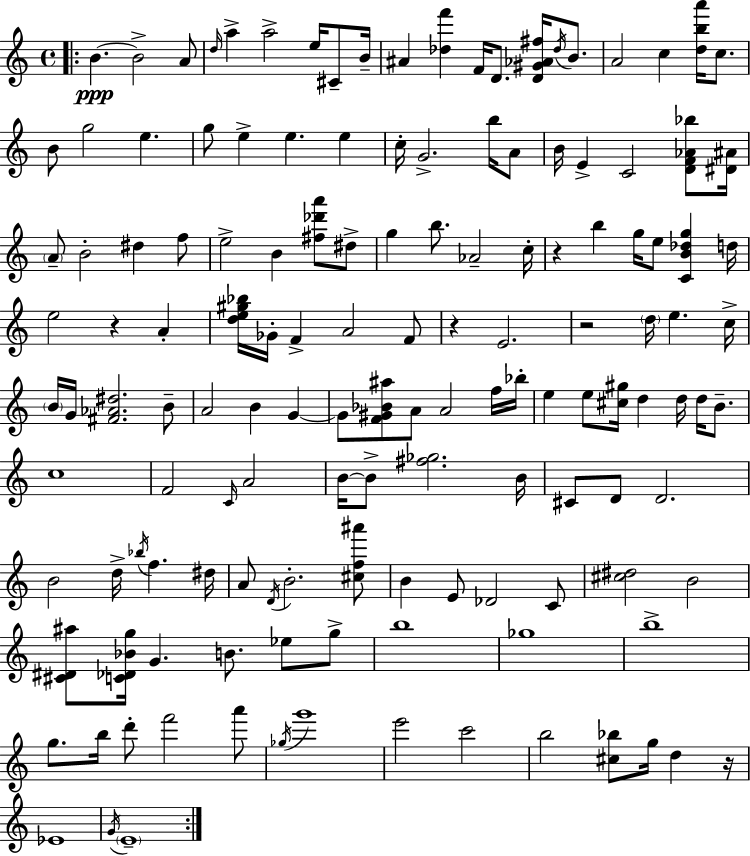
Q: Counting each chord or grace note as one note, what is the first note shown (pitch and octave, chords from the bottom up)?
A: B4